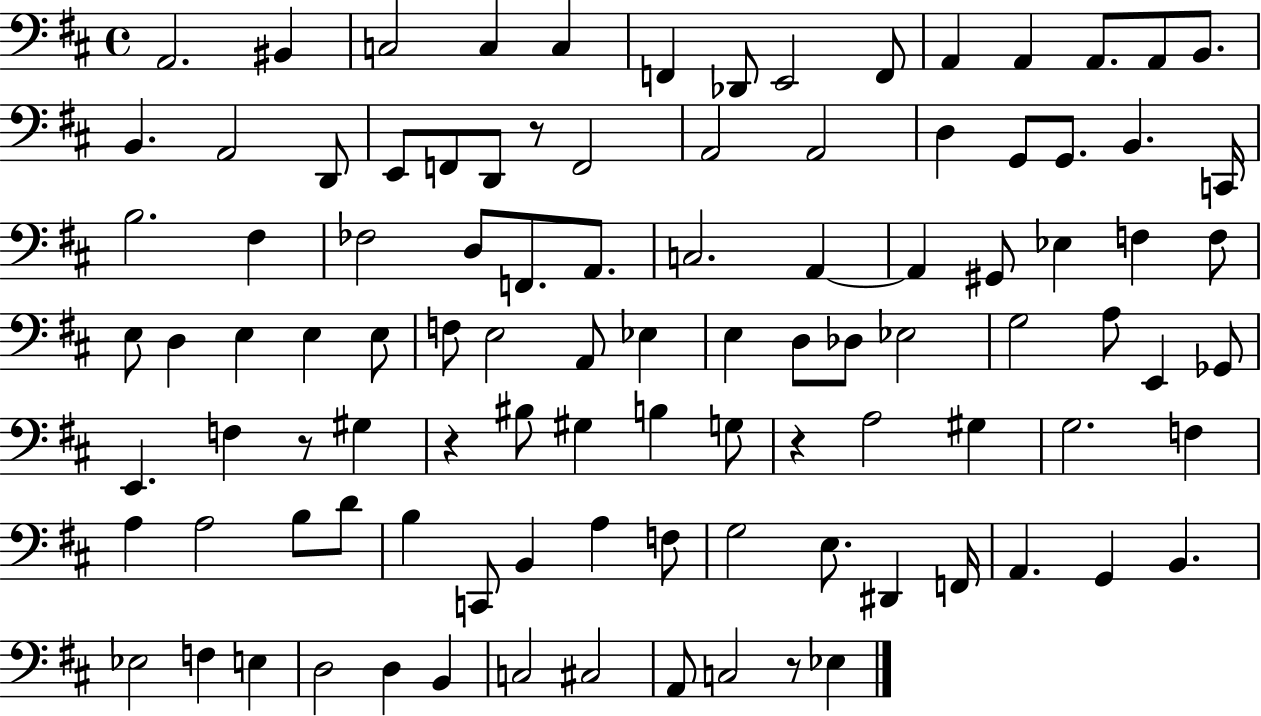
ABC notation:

X:1
T:
M:C
L:1/8
K:D clef=bass
A,,6 ^B,,2 | =C,4 =C,2 =C,2 | =F,,2 _D,, E,,4 =F,, | A,,2 A,,2 A,,3/2 A,, B,,3/2 |
B,,3 A,,4 D,, | E,, =F,, D,, z =F,,4 | A,,4 A,,4 | D,2 G,, G,,3/2 B,,3 =C,,/2 |
B,6 F,2 | _F,4 D, =F,,3/2 A,,3/2 | =C,6 A,,2- | A,,2 ^G,, _E,2 =F,2 =F, |
E, D,2 E,2 E,2 E, | =F, E,4 A,, _E,2 | E,2 D, _D, _E,4 | G,4 A, E,,2 _G,, |
E,,3 =F,2 z ^G,2 | z2 ^B, ^G,2 =B,2 =G, | z2 A,4 ^G,2 | G,6 =F,2 |
A,2 A,4 B, D | B,2 =C,, B,,2 A,2 =F, | G,4 E,3/2 ^D,,2 =F,,/2 | A,,3 G,,2 B,,3 |
_E,4 =F,2 =E,2 | D,4 D,2 B,,2 | =C,4 ^C,4 | A,, =C,4 z _E,2 |]